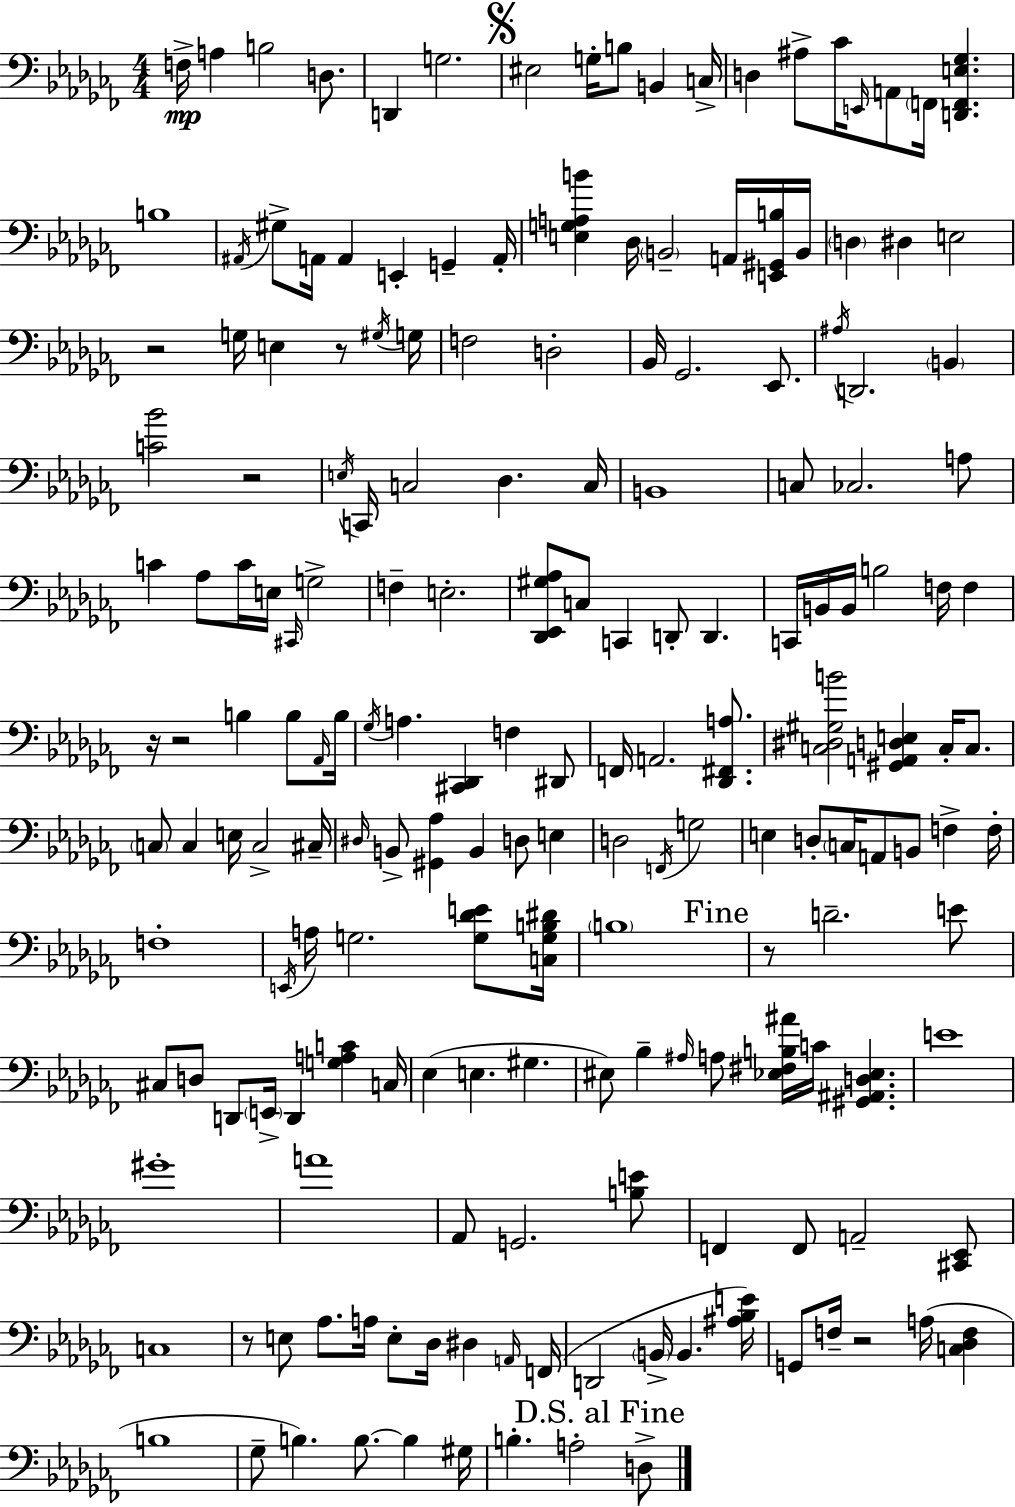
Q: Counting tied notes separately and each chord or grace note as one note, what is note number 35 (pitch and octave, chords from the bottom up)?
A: E3